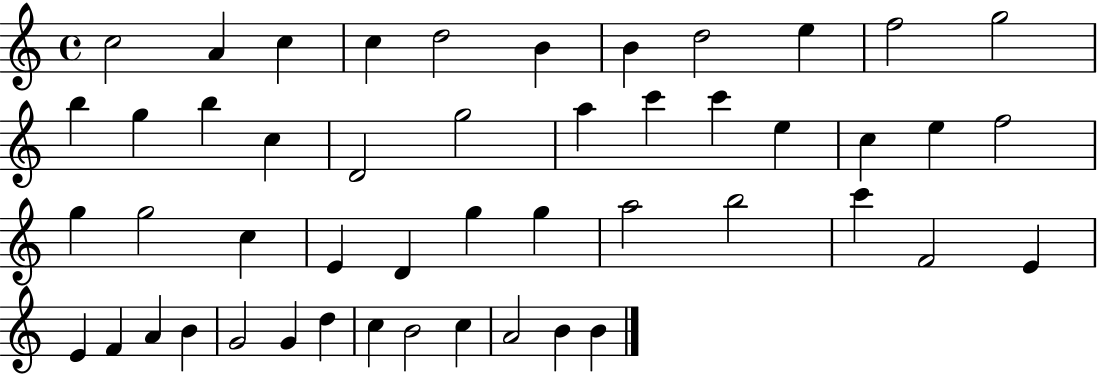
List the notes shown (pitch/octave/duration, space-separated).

C5/h A4/q C5/q C5/q D5/h B4/q B4/q D5/h E5/q F5/h G5/h B5/q G5/q B5/q C5/q D4/h G5/h A5/q C6/q C6/q E5/q C5/q E5/q F5/h G5/q G5/h C5/q E4/q D4/q G5/q G5/q A5/h B5/h C6/q F4/h E4/q E4/q F4/q A4/q B4/q G4/h G4/q D5/q C5/q B4/h C5/q A4/h B4/q B4/q